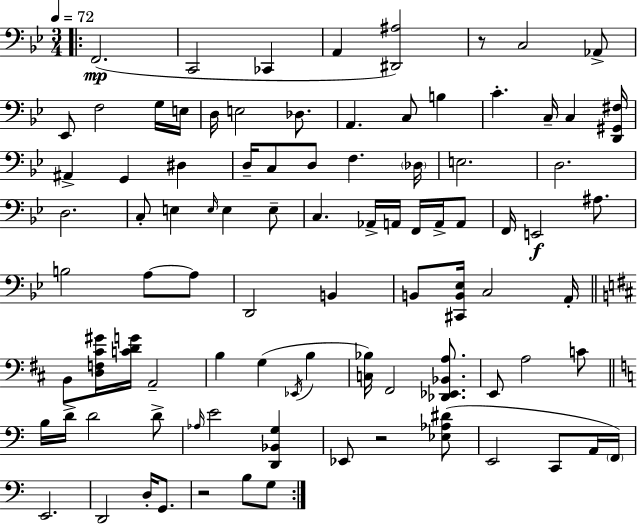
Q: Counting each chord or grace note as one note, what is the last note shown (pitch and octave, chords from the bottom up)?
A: G3